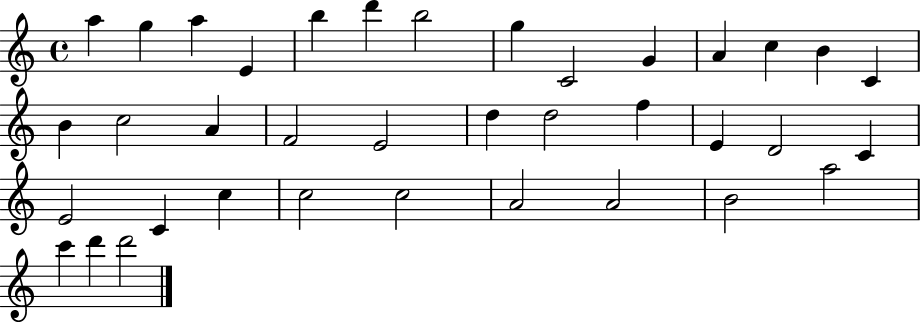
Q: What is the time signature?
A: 4/4